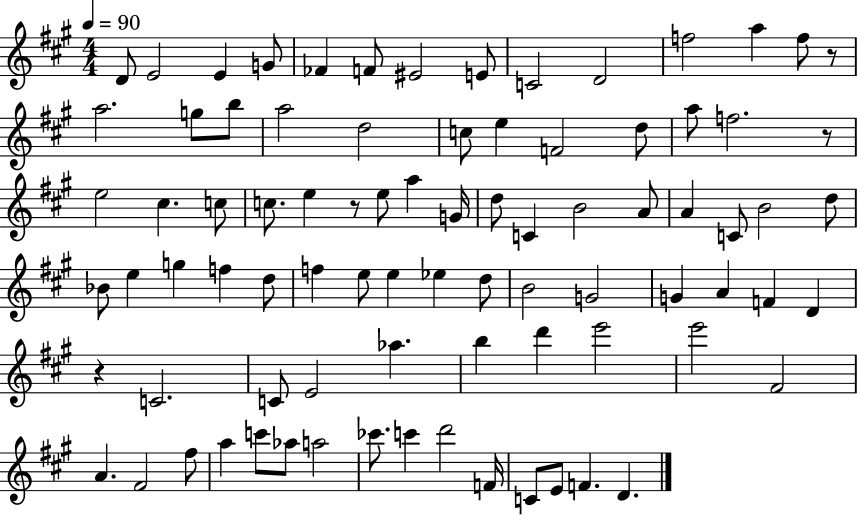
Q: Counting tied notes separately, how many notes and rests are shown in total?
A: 84